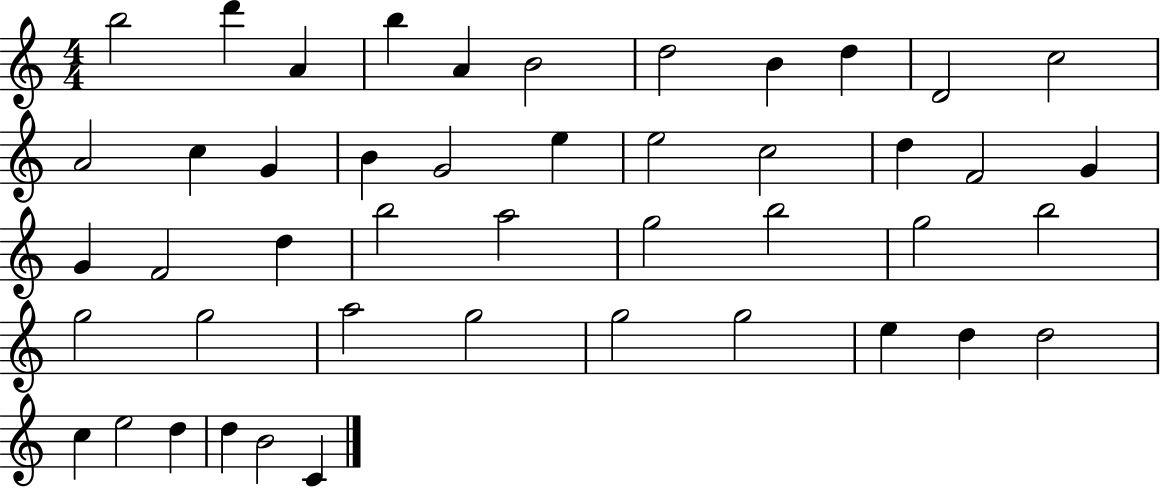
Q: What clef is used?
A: treble